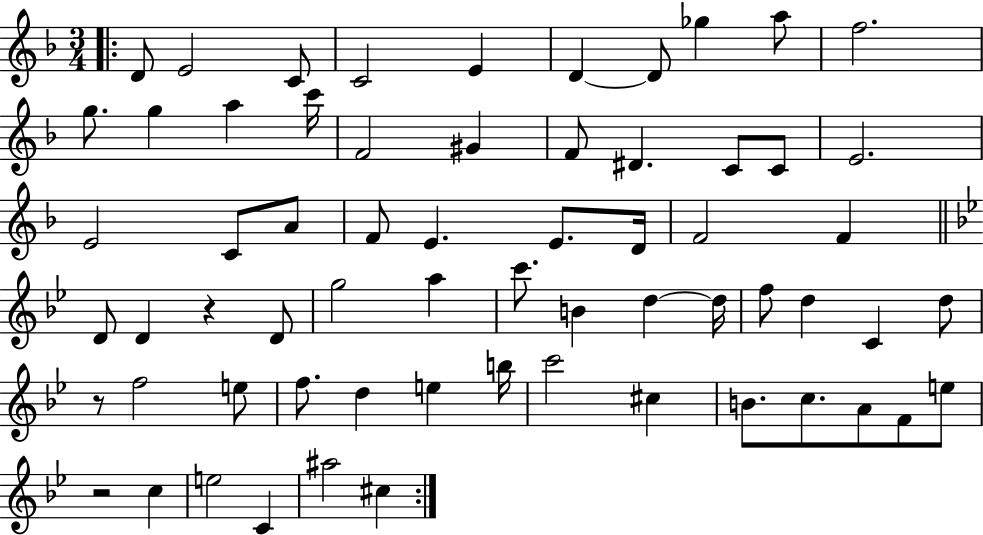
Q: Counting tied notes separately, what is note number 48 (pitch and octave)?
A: E5